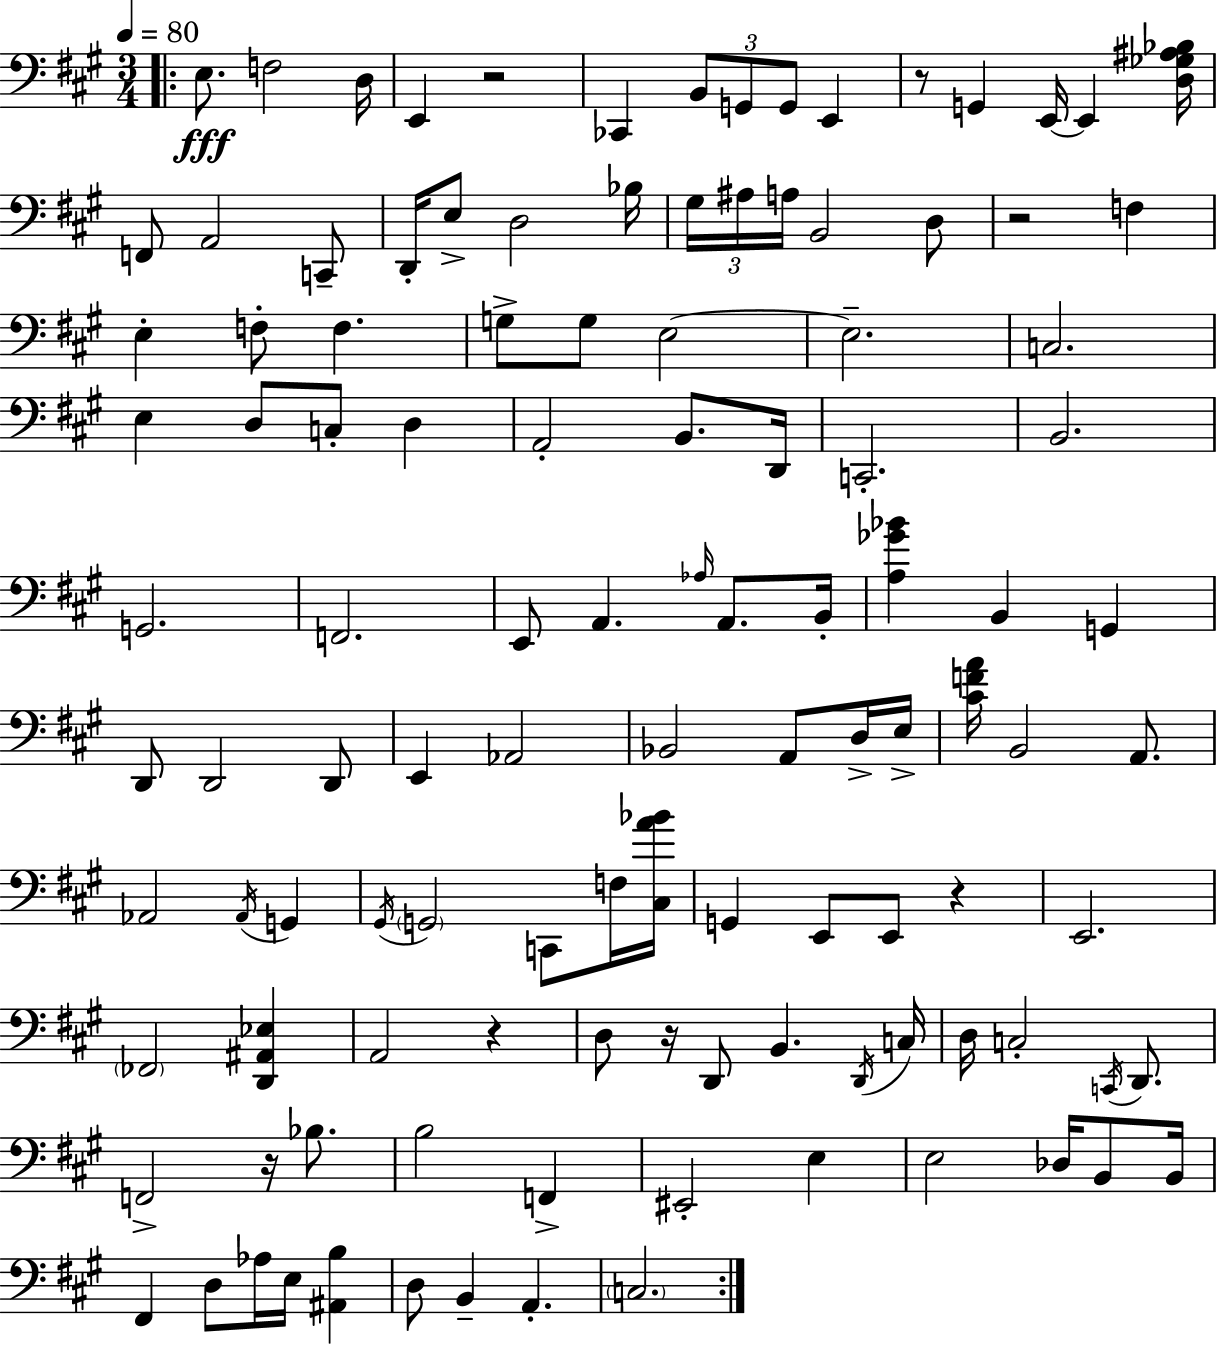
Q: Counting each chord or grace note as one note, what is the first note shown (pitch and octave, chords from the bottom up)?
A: E3